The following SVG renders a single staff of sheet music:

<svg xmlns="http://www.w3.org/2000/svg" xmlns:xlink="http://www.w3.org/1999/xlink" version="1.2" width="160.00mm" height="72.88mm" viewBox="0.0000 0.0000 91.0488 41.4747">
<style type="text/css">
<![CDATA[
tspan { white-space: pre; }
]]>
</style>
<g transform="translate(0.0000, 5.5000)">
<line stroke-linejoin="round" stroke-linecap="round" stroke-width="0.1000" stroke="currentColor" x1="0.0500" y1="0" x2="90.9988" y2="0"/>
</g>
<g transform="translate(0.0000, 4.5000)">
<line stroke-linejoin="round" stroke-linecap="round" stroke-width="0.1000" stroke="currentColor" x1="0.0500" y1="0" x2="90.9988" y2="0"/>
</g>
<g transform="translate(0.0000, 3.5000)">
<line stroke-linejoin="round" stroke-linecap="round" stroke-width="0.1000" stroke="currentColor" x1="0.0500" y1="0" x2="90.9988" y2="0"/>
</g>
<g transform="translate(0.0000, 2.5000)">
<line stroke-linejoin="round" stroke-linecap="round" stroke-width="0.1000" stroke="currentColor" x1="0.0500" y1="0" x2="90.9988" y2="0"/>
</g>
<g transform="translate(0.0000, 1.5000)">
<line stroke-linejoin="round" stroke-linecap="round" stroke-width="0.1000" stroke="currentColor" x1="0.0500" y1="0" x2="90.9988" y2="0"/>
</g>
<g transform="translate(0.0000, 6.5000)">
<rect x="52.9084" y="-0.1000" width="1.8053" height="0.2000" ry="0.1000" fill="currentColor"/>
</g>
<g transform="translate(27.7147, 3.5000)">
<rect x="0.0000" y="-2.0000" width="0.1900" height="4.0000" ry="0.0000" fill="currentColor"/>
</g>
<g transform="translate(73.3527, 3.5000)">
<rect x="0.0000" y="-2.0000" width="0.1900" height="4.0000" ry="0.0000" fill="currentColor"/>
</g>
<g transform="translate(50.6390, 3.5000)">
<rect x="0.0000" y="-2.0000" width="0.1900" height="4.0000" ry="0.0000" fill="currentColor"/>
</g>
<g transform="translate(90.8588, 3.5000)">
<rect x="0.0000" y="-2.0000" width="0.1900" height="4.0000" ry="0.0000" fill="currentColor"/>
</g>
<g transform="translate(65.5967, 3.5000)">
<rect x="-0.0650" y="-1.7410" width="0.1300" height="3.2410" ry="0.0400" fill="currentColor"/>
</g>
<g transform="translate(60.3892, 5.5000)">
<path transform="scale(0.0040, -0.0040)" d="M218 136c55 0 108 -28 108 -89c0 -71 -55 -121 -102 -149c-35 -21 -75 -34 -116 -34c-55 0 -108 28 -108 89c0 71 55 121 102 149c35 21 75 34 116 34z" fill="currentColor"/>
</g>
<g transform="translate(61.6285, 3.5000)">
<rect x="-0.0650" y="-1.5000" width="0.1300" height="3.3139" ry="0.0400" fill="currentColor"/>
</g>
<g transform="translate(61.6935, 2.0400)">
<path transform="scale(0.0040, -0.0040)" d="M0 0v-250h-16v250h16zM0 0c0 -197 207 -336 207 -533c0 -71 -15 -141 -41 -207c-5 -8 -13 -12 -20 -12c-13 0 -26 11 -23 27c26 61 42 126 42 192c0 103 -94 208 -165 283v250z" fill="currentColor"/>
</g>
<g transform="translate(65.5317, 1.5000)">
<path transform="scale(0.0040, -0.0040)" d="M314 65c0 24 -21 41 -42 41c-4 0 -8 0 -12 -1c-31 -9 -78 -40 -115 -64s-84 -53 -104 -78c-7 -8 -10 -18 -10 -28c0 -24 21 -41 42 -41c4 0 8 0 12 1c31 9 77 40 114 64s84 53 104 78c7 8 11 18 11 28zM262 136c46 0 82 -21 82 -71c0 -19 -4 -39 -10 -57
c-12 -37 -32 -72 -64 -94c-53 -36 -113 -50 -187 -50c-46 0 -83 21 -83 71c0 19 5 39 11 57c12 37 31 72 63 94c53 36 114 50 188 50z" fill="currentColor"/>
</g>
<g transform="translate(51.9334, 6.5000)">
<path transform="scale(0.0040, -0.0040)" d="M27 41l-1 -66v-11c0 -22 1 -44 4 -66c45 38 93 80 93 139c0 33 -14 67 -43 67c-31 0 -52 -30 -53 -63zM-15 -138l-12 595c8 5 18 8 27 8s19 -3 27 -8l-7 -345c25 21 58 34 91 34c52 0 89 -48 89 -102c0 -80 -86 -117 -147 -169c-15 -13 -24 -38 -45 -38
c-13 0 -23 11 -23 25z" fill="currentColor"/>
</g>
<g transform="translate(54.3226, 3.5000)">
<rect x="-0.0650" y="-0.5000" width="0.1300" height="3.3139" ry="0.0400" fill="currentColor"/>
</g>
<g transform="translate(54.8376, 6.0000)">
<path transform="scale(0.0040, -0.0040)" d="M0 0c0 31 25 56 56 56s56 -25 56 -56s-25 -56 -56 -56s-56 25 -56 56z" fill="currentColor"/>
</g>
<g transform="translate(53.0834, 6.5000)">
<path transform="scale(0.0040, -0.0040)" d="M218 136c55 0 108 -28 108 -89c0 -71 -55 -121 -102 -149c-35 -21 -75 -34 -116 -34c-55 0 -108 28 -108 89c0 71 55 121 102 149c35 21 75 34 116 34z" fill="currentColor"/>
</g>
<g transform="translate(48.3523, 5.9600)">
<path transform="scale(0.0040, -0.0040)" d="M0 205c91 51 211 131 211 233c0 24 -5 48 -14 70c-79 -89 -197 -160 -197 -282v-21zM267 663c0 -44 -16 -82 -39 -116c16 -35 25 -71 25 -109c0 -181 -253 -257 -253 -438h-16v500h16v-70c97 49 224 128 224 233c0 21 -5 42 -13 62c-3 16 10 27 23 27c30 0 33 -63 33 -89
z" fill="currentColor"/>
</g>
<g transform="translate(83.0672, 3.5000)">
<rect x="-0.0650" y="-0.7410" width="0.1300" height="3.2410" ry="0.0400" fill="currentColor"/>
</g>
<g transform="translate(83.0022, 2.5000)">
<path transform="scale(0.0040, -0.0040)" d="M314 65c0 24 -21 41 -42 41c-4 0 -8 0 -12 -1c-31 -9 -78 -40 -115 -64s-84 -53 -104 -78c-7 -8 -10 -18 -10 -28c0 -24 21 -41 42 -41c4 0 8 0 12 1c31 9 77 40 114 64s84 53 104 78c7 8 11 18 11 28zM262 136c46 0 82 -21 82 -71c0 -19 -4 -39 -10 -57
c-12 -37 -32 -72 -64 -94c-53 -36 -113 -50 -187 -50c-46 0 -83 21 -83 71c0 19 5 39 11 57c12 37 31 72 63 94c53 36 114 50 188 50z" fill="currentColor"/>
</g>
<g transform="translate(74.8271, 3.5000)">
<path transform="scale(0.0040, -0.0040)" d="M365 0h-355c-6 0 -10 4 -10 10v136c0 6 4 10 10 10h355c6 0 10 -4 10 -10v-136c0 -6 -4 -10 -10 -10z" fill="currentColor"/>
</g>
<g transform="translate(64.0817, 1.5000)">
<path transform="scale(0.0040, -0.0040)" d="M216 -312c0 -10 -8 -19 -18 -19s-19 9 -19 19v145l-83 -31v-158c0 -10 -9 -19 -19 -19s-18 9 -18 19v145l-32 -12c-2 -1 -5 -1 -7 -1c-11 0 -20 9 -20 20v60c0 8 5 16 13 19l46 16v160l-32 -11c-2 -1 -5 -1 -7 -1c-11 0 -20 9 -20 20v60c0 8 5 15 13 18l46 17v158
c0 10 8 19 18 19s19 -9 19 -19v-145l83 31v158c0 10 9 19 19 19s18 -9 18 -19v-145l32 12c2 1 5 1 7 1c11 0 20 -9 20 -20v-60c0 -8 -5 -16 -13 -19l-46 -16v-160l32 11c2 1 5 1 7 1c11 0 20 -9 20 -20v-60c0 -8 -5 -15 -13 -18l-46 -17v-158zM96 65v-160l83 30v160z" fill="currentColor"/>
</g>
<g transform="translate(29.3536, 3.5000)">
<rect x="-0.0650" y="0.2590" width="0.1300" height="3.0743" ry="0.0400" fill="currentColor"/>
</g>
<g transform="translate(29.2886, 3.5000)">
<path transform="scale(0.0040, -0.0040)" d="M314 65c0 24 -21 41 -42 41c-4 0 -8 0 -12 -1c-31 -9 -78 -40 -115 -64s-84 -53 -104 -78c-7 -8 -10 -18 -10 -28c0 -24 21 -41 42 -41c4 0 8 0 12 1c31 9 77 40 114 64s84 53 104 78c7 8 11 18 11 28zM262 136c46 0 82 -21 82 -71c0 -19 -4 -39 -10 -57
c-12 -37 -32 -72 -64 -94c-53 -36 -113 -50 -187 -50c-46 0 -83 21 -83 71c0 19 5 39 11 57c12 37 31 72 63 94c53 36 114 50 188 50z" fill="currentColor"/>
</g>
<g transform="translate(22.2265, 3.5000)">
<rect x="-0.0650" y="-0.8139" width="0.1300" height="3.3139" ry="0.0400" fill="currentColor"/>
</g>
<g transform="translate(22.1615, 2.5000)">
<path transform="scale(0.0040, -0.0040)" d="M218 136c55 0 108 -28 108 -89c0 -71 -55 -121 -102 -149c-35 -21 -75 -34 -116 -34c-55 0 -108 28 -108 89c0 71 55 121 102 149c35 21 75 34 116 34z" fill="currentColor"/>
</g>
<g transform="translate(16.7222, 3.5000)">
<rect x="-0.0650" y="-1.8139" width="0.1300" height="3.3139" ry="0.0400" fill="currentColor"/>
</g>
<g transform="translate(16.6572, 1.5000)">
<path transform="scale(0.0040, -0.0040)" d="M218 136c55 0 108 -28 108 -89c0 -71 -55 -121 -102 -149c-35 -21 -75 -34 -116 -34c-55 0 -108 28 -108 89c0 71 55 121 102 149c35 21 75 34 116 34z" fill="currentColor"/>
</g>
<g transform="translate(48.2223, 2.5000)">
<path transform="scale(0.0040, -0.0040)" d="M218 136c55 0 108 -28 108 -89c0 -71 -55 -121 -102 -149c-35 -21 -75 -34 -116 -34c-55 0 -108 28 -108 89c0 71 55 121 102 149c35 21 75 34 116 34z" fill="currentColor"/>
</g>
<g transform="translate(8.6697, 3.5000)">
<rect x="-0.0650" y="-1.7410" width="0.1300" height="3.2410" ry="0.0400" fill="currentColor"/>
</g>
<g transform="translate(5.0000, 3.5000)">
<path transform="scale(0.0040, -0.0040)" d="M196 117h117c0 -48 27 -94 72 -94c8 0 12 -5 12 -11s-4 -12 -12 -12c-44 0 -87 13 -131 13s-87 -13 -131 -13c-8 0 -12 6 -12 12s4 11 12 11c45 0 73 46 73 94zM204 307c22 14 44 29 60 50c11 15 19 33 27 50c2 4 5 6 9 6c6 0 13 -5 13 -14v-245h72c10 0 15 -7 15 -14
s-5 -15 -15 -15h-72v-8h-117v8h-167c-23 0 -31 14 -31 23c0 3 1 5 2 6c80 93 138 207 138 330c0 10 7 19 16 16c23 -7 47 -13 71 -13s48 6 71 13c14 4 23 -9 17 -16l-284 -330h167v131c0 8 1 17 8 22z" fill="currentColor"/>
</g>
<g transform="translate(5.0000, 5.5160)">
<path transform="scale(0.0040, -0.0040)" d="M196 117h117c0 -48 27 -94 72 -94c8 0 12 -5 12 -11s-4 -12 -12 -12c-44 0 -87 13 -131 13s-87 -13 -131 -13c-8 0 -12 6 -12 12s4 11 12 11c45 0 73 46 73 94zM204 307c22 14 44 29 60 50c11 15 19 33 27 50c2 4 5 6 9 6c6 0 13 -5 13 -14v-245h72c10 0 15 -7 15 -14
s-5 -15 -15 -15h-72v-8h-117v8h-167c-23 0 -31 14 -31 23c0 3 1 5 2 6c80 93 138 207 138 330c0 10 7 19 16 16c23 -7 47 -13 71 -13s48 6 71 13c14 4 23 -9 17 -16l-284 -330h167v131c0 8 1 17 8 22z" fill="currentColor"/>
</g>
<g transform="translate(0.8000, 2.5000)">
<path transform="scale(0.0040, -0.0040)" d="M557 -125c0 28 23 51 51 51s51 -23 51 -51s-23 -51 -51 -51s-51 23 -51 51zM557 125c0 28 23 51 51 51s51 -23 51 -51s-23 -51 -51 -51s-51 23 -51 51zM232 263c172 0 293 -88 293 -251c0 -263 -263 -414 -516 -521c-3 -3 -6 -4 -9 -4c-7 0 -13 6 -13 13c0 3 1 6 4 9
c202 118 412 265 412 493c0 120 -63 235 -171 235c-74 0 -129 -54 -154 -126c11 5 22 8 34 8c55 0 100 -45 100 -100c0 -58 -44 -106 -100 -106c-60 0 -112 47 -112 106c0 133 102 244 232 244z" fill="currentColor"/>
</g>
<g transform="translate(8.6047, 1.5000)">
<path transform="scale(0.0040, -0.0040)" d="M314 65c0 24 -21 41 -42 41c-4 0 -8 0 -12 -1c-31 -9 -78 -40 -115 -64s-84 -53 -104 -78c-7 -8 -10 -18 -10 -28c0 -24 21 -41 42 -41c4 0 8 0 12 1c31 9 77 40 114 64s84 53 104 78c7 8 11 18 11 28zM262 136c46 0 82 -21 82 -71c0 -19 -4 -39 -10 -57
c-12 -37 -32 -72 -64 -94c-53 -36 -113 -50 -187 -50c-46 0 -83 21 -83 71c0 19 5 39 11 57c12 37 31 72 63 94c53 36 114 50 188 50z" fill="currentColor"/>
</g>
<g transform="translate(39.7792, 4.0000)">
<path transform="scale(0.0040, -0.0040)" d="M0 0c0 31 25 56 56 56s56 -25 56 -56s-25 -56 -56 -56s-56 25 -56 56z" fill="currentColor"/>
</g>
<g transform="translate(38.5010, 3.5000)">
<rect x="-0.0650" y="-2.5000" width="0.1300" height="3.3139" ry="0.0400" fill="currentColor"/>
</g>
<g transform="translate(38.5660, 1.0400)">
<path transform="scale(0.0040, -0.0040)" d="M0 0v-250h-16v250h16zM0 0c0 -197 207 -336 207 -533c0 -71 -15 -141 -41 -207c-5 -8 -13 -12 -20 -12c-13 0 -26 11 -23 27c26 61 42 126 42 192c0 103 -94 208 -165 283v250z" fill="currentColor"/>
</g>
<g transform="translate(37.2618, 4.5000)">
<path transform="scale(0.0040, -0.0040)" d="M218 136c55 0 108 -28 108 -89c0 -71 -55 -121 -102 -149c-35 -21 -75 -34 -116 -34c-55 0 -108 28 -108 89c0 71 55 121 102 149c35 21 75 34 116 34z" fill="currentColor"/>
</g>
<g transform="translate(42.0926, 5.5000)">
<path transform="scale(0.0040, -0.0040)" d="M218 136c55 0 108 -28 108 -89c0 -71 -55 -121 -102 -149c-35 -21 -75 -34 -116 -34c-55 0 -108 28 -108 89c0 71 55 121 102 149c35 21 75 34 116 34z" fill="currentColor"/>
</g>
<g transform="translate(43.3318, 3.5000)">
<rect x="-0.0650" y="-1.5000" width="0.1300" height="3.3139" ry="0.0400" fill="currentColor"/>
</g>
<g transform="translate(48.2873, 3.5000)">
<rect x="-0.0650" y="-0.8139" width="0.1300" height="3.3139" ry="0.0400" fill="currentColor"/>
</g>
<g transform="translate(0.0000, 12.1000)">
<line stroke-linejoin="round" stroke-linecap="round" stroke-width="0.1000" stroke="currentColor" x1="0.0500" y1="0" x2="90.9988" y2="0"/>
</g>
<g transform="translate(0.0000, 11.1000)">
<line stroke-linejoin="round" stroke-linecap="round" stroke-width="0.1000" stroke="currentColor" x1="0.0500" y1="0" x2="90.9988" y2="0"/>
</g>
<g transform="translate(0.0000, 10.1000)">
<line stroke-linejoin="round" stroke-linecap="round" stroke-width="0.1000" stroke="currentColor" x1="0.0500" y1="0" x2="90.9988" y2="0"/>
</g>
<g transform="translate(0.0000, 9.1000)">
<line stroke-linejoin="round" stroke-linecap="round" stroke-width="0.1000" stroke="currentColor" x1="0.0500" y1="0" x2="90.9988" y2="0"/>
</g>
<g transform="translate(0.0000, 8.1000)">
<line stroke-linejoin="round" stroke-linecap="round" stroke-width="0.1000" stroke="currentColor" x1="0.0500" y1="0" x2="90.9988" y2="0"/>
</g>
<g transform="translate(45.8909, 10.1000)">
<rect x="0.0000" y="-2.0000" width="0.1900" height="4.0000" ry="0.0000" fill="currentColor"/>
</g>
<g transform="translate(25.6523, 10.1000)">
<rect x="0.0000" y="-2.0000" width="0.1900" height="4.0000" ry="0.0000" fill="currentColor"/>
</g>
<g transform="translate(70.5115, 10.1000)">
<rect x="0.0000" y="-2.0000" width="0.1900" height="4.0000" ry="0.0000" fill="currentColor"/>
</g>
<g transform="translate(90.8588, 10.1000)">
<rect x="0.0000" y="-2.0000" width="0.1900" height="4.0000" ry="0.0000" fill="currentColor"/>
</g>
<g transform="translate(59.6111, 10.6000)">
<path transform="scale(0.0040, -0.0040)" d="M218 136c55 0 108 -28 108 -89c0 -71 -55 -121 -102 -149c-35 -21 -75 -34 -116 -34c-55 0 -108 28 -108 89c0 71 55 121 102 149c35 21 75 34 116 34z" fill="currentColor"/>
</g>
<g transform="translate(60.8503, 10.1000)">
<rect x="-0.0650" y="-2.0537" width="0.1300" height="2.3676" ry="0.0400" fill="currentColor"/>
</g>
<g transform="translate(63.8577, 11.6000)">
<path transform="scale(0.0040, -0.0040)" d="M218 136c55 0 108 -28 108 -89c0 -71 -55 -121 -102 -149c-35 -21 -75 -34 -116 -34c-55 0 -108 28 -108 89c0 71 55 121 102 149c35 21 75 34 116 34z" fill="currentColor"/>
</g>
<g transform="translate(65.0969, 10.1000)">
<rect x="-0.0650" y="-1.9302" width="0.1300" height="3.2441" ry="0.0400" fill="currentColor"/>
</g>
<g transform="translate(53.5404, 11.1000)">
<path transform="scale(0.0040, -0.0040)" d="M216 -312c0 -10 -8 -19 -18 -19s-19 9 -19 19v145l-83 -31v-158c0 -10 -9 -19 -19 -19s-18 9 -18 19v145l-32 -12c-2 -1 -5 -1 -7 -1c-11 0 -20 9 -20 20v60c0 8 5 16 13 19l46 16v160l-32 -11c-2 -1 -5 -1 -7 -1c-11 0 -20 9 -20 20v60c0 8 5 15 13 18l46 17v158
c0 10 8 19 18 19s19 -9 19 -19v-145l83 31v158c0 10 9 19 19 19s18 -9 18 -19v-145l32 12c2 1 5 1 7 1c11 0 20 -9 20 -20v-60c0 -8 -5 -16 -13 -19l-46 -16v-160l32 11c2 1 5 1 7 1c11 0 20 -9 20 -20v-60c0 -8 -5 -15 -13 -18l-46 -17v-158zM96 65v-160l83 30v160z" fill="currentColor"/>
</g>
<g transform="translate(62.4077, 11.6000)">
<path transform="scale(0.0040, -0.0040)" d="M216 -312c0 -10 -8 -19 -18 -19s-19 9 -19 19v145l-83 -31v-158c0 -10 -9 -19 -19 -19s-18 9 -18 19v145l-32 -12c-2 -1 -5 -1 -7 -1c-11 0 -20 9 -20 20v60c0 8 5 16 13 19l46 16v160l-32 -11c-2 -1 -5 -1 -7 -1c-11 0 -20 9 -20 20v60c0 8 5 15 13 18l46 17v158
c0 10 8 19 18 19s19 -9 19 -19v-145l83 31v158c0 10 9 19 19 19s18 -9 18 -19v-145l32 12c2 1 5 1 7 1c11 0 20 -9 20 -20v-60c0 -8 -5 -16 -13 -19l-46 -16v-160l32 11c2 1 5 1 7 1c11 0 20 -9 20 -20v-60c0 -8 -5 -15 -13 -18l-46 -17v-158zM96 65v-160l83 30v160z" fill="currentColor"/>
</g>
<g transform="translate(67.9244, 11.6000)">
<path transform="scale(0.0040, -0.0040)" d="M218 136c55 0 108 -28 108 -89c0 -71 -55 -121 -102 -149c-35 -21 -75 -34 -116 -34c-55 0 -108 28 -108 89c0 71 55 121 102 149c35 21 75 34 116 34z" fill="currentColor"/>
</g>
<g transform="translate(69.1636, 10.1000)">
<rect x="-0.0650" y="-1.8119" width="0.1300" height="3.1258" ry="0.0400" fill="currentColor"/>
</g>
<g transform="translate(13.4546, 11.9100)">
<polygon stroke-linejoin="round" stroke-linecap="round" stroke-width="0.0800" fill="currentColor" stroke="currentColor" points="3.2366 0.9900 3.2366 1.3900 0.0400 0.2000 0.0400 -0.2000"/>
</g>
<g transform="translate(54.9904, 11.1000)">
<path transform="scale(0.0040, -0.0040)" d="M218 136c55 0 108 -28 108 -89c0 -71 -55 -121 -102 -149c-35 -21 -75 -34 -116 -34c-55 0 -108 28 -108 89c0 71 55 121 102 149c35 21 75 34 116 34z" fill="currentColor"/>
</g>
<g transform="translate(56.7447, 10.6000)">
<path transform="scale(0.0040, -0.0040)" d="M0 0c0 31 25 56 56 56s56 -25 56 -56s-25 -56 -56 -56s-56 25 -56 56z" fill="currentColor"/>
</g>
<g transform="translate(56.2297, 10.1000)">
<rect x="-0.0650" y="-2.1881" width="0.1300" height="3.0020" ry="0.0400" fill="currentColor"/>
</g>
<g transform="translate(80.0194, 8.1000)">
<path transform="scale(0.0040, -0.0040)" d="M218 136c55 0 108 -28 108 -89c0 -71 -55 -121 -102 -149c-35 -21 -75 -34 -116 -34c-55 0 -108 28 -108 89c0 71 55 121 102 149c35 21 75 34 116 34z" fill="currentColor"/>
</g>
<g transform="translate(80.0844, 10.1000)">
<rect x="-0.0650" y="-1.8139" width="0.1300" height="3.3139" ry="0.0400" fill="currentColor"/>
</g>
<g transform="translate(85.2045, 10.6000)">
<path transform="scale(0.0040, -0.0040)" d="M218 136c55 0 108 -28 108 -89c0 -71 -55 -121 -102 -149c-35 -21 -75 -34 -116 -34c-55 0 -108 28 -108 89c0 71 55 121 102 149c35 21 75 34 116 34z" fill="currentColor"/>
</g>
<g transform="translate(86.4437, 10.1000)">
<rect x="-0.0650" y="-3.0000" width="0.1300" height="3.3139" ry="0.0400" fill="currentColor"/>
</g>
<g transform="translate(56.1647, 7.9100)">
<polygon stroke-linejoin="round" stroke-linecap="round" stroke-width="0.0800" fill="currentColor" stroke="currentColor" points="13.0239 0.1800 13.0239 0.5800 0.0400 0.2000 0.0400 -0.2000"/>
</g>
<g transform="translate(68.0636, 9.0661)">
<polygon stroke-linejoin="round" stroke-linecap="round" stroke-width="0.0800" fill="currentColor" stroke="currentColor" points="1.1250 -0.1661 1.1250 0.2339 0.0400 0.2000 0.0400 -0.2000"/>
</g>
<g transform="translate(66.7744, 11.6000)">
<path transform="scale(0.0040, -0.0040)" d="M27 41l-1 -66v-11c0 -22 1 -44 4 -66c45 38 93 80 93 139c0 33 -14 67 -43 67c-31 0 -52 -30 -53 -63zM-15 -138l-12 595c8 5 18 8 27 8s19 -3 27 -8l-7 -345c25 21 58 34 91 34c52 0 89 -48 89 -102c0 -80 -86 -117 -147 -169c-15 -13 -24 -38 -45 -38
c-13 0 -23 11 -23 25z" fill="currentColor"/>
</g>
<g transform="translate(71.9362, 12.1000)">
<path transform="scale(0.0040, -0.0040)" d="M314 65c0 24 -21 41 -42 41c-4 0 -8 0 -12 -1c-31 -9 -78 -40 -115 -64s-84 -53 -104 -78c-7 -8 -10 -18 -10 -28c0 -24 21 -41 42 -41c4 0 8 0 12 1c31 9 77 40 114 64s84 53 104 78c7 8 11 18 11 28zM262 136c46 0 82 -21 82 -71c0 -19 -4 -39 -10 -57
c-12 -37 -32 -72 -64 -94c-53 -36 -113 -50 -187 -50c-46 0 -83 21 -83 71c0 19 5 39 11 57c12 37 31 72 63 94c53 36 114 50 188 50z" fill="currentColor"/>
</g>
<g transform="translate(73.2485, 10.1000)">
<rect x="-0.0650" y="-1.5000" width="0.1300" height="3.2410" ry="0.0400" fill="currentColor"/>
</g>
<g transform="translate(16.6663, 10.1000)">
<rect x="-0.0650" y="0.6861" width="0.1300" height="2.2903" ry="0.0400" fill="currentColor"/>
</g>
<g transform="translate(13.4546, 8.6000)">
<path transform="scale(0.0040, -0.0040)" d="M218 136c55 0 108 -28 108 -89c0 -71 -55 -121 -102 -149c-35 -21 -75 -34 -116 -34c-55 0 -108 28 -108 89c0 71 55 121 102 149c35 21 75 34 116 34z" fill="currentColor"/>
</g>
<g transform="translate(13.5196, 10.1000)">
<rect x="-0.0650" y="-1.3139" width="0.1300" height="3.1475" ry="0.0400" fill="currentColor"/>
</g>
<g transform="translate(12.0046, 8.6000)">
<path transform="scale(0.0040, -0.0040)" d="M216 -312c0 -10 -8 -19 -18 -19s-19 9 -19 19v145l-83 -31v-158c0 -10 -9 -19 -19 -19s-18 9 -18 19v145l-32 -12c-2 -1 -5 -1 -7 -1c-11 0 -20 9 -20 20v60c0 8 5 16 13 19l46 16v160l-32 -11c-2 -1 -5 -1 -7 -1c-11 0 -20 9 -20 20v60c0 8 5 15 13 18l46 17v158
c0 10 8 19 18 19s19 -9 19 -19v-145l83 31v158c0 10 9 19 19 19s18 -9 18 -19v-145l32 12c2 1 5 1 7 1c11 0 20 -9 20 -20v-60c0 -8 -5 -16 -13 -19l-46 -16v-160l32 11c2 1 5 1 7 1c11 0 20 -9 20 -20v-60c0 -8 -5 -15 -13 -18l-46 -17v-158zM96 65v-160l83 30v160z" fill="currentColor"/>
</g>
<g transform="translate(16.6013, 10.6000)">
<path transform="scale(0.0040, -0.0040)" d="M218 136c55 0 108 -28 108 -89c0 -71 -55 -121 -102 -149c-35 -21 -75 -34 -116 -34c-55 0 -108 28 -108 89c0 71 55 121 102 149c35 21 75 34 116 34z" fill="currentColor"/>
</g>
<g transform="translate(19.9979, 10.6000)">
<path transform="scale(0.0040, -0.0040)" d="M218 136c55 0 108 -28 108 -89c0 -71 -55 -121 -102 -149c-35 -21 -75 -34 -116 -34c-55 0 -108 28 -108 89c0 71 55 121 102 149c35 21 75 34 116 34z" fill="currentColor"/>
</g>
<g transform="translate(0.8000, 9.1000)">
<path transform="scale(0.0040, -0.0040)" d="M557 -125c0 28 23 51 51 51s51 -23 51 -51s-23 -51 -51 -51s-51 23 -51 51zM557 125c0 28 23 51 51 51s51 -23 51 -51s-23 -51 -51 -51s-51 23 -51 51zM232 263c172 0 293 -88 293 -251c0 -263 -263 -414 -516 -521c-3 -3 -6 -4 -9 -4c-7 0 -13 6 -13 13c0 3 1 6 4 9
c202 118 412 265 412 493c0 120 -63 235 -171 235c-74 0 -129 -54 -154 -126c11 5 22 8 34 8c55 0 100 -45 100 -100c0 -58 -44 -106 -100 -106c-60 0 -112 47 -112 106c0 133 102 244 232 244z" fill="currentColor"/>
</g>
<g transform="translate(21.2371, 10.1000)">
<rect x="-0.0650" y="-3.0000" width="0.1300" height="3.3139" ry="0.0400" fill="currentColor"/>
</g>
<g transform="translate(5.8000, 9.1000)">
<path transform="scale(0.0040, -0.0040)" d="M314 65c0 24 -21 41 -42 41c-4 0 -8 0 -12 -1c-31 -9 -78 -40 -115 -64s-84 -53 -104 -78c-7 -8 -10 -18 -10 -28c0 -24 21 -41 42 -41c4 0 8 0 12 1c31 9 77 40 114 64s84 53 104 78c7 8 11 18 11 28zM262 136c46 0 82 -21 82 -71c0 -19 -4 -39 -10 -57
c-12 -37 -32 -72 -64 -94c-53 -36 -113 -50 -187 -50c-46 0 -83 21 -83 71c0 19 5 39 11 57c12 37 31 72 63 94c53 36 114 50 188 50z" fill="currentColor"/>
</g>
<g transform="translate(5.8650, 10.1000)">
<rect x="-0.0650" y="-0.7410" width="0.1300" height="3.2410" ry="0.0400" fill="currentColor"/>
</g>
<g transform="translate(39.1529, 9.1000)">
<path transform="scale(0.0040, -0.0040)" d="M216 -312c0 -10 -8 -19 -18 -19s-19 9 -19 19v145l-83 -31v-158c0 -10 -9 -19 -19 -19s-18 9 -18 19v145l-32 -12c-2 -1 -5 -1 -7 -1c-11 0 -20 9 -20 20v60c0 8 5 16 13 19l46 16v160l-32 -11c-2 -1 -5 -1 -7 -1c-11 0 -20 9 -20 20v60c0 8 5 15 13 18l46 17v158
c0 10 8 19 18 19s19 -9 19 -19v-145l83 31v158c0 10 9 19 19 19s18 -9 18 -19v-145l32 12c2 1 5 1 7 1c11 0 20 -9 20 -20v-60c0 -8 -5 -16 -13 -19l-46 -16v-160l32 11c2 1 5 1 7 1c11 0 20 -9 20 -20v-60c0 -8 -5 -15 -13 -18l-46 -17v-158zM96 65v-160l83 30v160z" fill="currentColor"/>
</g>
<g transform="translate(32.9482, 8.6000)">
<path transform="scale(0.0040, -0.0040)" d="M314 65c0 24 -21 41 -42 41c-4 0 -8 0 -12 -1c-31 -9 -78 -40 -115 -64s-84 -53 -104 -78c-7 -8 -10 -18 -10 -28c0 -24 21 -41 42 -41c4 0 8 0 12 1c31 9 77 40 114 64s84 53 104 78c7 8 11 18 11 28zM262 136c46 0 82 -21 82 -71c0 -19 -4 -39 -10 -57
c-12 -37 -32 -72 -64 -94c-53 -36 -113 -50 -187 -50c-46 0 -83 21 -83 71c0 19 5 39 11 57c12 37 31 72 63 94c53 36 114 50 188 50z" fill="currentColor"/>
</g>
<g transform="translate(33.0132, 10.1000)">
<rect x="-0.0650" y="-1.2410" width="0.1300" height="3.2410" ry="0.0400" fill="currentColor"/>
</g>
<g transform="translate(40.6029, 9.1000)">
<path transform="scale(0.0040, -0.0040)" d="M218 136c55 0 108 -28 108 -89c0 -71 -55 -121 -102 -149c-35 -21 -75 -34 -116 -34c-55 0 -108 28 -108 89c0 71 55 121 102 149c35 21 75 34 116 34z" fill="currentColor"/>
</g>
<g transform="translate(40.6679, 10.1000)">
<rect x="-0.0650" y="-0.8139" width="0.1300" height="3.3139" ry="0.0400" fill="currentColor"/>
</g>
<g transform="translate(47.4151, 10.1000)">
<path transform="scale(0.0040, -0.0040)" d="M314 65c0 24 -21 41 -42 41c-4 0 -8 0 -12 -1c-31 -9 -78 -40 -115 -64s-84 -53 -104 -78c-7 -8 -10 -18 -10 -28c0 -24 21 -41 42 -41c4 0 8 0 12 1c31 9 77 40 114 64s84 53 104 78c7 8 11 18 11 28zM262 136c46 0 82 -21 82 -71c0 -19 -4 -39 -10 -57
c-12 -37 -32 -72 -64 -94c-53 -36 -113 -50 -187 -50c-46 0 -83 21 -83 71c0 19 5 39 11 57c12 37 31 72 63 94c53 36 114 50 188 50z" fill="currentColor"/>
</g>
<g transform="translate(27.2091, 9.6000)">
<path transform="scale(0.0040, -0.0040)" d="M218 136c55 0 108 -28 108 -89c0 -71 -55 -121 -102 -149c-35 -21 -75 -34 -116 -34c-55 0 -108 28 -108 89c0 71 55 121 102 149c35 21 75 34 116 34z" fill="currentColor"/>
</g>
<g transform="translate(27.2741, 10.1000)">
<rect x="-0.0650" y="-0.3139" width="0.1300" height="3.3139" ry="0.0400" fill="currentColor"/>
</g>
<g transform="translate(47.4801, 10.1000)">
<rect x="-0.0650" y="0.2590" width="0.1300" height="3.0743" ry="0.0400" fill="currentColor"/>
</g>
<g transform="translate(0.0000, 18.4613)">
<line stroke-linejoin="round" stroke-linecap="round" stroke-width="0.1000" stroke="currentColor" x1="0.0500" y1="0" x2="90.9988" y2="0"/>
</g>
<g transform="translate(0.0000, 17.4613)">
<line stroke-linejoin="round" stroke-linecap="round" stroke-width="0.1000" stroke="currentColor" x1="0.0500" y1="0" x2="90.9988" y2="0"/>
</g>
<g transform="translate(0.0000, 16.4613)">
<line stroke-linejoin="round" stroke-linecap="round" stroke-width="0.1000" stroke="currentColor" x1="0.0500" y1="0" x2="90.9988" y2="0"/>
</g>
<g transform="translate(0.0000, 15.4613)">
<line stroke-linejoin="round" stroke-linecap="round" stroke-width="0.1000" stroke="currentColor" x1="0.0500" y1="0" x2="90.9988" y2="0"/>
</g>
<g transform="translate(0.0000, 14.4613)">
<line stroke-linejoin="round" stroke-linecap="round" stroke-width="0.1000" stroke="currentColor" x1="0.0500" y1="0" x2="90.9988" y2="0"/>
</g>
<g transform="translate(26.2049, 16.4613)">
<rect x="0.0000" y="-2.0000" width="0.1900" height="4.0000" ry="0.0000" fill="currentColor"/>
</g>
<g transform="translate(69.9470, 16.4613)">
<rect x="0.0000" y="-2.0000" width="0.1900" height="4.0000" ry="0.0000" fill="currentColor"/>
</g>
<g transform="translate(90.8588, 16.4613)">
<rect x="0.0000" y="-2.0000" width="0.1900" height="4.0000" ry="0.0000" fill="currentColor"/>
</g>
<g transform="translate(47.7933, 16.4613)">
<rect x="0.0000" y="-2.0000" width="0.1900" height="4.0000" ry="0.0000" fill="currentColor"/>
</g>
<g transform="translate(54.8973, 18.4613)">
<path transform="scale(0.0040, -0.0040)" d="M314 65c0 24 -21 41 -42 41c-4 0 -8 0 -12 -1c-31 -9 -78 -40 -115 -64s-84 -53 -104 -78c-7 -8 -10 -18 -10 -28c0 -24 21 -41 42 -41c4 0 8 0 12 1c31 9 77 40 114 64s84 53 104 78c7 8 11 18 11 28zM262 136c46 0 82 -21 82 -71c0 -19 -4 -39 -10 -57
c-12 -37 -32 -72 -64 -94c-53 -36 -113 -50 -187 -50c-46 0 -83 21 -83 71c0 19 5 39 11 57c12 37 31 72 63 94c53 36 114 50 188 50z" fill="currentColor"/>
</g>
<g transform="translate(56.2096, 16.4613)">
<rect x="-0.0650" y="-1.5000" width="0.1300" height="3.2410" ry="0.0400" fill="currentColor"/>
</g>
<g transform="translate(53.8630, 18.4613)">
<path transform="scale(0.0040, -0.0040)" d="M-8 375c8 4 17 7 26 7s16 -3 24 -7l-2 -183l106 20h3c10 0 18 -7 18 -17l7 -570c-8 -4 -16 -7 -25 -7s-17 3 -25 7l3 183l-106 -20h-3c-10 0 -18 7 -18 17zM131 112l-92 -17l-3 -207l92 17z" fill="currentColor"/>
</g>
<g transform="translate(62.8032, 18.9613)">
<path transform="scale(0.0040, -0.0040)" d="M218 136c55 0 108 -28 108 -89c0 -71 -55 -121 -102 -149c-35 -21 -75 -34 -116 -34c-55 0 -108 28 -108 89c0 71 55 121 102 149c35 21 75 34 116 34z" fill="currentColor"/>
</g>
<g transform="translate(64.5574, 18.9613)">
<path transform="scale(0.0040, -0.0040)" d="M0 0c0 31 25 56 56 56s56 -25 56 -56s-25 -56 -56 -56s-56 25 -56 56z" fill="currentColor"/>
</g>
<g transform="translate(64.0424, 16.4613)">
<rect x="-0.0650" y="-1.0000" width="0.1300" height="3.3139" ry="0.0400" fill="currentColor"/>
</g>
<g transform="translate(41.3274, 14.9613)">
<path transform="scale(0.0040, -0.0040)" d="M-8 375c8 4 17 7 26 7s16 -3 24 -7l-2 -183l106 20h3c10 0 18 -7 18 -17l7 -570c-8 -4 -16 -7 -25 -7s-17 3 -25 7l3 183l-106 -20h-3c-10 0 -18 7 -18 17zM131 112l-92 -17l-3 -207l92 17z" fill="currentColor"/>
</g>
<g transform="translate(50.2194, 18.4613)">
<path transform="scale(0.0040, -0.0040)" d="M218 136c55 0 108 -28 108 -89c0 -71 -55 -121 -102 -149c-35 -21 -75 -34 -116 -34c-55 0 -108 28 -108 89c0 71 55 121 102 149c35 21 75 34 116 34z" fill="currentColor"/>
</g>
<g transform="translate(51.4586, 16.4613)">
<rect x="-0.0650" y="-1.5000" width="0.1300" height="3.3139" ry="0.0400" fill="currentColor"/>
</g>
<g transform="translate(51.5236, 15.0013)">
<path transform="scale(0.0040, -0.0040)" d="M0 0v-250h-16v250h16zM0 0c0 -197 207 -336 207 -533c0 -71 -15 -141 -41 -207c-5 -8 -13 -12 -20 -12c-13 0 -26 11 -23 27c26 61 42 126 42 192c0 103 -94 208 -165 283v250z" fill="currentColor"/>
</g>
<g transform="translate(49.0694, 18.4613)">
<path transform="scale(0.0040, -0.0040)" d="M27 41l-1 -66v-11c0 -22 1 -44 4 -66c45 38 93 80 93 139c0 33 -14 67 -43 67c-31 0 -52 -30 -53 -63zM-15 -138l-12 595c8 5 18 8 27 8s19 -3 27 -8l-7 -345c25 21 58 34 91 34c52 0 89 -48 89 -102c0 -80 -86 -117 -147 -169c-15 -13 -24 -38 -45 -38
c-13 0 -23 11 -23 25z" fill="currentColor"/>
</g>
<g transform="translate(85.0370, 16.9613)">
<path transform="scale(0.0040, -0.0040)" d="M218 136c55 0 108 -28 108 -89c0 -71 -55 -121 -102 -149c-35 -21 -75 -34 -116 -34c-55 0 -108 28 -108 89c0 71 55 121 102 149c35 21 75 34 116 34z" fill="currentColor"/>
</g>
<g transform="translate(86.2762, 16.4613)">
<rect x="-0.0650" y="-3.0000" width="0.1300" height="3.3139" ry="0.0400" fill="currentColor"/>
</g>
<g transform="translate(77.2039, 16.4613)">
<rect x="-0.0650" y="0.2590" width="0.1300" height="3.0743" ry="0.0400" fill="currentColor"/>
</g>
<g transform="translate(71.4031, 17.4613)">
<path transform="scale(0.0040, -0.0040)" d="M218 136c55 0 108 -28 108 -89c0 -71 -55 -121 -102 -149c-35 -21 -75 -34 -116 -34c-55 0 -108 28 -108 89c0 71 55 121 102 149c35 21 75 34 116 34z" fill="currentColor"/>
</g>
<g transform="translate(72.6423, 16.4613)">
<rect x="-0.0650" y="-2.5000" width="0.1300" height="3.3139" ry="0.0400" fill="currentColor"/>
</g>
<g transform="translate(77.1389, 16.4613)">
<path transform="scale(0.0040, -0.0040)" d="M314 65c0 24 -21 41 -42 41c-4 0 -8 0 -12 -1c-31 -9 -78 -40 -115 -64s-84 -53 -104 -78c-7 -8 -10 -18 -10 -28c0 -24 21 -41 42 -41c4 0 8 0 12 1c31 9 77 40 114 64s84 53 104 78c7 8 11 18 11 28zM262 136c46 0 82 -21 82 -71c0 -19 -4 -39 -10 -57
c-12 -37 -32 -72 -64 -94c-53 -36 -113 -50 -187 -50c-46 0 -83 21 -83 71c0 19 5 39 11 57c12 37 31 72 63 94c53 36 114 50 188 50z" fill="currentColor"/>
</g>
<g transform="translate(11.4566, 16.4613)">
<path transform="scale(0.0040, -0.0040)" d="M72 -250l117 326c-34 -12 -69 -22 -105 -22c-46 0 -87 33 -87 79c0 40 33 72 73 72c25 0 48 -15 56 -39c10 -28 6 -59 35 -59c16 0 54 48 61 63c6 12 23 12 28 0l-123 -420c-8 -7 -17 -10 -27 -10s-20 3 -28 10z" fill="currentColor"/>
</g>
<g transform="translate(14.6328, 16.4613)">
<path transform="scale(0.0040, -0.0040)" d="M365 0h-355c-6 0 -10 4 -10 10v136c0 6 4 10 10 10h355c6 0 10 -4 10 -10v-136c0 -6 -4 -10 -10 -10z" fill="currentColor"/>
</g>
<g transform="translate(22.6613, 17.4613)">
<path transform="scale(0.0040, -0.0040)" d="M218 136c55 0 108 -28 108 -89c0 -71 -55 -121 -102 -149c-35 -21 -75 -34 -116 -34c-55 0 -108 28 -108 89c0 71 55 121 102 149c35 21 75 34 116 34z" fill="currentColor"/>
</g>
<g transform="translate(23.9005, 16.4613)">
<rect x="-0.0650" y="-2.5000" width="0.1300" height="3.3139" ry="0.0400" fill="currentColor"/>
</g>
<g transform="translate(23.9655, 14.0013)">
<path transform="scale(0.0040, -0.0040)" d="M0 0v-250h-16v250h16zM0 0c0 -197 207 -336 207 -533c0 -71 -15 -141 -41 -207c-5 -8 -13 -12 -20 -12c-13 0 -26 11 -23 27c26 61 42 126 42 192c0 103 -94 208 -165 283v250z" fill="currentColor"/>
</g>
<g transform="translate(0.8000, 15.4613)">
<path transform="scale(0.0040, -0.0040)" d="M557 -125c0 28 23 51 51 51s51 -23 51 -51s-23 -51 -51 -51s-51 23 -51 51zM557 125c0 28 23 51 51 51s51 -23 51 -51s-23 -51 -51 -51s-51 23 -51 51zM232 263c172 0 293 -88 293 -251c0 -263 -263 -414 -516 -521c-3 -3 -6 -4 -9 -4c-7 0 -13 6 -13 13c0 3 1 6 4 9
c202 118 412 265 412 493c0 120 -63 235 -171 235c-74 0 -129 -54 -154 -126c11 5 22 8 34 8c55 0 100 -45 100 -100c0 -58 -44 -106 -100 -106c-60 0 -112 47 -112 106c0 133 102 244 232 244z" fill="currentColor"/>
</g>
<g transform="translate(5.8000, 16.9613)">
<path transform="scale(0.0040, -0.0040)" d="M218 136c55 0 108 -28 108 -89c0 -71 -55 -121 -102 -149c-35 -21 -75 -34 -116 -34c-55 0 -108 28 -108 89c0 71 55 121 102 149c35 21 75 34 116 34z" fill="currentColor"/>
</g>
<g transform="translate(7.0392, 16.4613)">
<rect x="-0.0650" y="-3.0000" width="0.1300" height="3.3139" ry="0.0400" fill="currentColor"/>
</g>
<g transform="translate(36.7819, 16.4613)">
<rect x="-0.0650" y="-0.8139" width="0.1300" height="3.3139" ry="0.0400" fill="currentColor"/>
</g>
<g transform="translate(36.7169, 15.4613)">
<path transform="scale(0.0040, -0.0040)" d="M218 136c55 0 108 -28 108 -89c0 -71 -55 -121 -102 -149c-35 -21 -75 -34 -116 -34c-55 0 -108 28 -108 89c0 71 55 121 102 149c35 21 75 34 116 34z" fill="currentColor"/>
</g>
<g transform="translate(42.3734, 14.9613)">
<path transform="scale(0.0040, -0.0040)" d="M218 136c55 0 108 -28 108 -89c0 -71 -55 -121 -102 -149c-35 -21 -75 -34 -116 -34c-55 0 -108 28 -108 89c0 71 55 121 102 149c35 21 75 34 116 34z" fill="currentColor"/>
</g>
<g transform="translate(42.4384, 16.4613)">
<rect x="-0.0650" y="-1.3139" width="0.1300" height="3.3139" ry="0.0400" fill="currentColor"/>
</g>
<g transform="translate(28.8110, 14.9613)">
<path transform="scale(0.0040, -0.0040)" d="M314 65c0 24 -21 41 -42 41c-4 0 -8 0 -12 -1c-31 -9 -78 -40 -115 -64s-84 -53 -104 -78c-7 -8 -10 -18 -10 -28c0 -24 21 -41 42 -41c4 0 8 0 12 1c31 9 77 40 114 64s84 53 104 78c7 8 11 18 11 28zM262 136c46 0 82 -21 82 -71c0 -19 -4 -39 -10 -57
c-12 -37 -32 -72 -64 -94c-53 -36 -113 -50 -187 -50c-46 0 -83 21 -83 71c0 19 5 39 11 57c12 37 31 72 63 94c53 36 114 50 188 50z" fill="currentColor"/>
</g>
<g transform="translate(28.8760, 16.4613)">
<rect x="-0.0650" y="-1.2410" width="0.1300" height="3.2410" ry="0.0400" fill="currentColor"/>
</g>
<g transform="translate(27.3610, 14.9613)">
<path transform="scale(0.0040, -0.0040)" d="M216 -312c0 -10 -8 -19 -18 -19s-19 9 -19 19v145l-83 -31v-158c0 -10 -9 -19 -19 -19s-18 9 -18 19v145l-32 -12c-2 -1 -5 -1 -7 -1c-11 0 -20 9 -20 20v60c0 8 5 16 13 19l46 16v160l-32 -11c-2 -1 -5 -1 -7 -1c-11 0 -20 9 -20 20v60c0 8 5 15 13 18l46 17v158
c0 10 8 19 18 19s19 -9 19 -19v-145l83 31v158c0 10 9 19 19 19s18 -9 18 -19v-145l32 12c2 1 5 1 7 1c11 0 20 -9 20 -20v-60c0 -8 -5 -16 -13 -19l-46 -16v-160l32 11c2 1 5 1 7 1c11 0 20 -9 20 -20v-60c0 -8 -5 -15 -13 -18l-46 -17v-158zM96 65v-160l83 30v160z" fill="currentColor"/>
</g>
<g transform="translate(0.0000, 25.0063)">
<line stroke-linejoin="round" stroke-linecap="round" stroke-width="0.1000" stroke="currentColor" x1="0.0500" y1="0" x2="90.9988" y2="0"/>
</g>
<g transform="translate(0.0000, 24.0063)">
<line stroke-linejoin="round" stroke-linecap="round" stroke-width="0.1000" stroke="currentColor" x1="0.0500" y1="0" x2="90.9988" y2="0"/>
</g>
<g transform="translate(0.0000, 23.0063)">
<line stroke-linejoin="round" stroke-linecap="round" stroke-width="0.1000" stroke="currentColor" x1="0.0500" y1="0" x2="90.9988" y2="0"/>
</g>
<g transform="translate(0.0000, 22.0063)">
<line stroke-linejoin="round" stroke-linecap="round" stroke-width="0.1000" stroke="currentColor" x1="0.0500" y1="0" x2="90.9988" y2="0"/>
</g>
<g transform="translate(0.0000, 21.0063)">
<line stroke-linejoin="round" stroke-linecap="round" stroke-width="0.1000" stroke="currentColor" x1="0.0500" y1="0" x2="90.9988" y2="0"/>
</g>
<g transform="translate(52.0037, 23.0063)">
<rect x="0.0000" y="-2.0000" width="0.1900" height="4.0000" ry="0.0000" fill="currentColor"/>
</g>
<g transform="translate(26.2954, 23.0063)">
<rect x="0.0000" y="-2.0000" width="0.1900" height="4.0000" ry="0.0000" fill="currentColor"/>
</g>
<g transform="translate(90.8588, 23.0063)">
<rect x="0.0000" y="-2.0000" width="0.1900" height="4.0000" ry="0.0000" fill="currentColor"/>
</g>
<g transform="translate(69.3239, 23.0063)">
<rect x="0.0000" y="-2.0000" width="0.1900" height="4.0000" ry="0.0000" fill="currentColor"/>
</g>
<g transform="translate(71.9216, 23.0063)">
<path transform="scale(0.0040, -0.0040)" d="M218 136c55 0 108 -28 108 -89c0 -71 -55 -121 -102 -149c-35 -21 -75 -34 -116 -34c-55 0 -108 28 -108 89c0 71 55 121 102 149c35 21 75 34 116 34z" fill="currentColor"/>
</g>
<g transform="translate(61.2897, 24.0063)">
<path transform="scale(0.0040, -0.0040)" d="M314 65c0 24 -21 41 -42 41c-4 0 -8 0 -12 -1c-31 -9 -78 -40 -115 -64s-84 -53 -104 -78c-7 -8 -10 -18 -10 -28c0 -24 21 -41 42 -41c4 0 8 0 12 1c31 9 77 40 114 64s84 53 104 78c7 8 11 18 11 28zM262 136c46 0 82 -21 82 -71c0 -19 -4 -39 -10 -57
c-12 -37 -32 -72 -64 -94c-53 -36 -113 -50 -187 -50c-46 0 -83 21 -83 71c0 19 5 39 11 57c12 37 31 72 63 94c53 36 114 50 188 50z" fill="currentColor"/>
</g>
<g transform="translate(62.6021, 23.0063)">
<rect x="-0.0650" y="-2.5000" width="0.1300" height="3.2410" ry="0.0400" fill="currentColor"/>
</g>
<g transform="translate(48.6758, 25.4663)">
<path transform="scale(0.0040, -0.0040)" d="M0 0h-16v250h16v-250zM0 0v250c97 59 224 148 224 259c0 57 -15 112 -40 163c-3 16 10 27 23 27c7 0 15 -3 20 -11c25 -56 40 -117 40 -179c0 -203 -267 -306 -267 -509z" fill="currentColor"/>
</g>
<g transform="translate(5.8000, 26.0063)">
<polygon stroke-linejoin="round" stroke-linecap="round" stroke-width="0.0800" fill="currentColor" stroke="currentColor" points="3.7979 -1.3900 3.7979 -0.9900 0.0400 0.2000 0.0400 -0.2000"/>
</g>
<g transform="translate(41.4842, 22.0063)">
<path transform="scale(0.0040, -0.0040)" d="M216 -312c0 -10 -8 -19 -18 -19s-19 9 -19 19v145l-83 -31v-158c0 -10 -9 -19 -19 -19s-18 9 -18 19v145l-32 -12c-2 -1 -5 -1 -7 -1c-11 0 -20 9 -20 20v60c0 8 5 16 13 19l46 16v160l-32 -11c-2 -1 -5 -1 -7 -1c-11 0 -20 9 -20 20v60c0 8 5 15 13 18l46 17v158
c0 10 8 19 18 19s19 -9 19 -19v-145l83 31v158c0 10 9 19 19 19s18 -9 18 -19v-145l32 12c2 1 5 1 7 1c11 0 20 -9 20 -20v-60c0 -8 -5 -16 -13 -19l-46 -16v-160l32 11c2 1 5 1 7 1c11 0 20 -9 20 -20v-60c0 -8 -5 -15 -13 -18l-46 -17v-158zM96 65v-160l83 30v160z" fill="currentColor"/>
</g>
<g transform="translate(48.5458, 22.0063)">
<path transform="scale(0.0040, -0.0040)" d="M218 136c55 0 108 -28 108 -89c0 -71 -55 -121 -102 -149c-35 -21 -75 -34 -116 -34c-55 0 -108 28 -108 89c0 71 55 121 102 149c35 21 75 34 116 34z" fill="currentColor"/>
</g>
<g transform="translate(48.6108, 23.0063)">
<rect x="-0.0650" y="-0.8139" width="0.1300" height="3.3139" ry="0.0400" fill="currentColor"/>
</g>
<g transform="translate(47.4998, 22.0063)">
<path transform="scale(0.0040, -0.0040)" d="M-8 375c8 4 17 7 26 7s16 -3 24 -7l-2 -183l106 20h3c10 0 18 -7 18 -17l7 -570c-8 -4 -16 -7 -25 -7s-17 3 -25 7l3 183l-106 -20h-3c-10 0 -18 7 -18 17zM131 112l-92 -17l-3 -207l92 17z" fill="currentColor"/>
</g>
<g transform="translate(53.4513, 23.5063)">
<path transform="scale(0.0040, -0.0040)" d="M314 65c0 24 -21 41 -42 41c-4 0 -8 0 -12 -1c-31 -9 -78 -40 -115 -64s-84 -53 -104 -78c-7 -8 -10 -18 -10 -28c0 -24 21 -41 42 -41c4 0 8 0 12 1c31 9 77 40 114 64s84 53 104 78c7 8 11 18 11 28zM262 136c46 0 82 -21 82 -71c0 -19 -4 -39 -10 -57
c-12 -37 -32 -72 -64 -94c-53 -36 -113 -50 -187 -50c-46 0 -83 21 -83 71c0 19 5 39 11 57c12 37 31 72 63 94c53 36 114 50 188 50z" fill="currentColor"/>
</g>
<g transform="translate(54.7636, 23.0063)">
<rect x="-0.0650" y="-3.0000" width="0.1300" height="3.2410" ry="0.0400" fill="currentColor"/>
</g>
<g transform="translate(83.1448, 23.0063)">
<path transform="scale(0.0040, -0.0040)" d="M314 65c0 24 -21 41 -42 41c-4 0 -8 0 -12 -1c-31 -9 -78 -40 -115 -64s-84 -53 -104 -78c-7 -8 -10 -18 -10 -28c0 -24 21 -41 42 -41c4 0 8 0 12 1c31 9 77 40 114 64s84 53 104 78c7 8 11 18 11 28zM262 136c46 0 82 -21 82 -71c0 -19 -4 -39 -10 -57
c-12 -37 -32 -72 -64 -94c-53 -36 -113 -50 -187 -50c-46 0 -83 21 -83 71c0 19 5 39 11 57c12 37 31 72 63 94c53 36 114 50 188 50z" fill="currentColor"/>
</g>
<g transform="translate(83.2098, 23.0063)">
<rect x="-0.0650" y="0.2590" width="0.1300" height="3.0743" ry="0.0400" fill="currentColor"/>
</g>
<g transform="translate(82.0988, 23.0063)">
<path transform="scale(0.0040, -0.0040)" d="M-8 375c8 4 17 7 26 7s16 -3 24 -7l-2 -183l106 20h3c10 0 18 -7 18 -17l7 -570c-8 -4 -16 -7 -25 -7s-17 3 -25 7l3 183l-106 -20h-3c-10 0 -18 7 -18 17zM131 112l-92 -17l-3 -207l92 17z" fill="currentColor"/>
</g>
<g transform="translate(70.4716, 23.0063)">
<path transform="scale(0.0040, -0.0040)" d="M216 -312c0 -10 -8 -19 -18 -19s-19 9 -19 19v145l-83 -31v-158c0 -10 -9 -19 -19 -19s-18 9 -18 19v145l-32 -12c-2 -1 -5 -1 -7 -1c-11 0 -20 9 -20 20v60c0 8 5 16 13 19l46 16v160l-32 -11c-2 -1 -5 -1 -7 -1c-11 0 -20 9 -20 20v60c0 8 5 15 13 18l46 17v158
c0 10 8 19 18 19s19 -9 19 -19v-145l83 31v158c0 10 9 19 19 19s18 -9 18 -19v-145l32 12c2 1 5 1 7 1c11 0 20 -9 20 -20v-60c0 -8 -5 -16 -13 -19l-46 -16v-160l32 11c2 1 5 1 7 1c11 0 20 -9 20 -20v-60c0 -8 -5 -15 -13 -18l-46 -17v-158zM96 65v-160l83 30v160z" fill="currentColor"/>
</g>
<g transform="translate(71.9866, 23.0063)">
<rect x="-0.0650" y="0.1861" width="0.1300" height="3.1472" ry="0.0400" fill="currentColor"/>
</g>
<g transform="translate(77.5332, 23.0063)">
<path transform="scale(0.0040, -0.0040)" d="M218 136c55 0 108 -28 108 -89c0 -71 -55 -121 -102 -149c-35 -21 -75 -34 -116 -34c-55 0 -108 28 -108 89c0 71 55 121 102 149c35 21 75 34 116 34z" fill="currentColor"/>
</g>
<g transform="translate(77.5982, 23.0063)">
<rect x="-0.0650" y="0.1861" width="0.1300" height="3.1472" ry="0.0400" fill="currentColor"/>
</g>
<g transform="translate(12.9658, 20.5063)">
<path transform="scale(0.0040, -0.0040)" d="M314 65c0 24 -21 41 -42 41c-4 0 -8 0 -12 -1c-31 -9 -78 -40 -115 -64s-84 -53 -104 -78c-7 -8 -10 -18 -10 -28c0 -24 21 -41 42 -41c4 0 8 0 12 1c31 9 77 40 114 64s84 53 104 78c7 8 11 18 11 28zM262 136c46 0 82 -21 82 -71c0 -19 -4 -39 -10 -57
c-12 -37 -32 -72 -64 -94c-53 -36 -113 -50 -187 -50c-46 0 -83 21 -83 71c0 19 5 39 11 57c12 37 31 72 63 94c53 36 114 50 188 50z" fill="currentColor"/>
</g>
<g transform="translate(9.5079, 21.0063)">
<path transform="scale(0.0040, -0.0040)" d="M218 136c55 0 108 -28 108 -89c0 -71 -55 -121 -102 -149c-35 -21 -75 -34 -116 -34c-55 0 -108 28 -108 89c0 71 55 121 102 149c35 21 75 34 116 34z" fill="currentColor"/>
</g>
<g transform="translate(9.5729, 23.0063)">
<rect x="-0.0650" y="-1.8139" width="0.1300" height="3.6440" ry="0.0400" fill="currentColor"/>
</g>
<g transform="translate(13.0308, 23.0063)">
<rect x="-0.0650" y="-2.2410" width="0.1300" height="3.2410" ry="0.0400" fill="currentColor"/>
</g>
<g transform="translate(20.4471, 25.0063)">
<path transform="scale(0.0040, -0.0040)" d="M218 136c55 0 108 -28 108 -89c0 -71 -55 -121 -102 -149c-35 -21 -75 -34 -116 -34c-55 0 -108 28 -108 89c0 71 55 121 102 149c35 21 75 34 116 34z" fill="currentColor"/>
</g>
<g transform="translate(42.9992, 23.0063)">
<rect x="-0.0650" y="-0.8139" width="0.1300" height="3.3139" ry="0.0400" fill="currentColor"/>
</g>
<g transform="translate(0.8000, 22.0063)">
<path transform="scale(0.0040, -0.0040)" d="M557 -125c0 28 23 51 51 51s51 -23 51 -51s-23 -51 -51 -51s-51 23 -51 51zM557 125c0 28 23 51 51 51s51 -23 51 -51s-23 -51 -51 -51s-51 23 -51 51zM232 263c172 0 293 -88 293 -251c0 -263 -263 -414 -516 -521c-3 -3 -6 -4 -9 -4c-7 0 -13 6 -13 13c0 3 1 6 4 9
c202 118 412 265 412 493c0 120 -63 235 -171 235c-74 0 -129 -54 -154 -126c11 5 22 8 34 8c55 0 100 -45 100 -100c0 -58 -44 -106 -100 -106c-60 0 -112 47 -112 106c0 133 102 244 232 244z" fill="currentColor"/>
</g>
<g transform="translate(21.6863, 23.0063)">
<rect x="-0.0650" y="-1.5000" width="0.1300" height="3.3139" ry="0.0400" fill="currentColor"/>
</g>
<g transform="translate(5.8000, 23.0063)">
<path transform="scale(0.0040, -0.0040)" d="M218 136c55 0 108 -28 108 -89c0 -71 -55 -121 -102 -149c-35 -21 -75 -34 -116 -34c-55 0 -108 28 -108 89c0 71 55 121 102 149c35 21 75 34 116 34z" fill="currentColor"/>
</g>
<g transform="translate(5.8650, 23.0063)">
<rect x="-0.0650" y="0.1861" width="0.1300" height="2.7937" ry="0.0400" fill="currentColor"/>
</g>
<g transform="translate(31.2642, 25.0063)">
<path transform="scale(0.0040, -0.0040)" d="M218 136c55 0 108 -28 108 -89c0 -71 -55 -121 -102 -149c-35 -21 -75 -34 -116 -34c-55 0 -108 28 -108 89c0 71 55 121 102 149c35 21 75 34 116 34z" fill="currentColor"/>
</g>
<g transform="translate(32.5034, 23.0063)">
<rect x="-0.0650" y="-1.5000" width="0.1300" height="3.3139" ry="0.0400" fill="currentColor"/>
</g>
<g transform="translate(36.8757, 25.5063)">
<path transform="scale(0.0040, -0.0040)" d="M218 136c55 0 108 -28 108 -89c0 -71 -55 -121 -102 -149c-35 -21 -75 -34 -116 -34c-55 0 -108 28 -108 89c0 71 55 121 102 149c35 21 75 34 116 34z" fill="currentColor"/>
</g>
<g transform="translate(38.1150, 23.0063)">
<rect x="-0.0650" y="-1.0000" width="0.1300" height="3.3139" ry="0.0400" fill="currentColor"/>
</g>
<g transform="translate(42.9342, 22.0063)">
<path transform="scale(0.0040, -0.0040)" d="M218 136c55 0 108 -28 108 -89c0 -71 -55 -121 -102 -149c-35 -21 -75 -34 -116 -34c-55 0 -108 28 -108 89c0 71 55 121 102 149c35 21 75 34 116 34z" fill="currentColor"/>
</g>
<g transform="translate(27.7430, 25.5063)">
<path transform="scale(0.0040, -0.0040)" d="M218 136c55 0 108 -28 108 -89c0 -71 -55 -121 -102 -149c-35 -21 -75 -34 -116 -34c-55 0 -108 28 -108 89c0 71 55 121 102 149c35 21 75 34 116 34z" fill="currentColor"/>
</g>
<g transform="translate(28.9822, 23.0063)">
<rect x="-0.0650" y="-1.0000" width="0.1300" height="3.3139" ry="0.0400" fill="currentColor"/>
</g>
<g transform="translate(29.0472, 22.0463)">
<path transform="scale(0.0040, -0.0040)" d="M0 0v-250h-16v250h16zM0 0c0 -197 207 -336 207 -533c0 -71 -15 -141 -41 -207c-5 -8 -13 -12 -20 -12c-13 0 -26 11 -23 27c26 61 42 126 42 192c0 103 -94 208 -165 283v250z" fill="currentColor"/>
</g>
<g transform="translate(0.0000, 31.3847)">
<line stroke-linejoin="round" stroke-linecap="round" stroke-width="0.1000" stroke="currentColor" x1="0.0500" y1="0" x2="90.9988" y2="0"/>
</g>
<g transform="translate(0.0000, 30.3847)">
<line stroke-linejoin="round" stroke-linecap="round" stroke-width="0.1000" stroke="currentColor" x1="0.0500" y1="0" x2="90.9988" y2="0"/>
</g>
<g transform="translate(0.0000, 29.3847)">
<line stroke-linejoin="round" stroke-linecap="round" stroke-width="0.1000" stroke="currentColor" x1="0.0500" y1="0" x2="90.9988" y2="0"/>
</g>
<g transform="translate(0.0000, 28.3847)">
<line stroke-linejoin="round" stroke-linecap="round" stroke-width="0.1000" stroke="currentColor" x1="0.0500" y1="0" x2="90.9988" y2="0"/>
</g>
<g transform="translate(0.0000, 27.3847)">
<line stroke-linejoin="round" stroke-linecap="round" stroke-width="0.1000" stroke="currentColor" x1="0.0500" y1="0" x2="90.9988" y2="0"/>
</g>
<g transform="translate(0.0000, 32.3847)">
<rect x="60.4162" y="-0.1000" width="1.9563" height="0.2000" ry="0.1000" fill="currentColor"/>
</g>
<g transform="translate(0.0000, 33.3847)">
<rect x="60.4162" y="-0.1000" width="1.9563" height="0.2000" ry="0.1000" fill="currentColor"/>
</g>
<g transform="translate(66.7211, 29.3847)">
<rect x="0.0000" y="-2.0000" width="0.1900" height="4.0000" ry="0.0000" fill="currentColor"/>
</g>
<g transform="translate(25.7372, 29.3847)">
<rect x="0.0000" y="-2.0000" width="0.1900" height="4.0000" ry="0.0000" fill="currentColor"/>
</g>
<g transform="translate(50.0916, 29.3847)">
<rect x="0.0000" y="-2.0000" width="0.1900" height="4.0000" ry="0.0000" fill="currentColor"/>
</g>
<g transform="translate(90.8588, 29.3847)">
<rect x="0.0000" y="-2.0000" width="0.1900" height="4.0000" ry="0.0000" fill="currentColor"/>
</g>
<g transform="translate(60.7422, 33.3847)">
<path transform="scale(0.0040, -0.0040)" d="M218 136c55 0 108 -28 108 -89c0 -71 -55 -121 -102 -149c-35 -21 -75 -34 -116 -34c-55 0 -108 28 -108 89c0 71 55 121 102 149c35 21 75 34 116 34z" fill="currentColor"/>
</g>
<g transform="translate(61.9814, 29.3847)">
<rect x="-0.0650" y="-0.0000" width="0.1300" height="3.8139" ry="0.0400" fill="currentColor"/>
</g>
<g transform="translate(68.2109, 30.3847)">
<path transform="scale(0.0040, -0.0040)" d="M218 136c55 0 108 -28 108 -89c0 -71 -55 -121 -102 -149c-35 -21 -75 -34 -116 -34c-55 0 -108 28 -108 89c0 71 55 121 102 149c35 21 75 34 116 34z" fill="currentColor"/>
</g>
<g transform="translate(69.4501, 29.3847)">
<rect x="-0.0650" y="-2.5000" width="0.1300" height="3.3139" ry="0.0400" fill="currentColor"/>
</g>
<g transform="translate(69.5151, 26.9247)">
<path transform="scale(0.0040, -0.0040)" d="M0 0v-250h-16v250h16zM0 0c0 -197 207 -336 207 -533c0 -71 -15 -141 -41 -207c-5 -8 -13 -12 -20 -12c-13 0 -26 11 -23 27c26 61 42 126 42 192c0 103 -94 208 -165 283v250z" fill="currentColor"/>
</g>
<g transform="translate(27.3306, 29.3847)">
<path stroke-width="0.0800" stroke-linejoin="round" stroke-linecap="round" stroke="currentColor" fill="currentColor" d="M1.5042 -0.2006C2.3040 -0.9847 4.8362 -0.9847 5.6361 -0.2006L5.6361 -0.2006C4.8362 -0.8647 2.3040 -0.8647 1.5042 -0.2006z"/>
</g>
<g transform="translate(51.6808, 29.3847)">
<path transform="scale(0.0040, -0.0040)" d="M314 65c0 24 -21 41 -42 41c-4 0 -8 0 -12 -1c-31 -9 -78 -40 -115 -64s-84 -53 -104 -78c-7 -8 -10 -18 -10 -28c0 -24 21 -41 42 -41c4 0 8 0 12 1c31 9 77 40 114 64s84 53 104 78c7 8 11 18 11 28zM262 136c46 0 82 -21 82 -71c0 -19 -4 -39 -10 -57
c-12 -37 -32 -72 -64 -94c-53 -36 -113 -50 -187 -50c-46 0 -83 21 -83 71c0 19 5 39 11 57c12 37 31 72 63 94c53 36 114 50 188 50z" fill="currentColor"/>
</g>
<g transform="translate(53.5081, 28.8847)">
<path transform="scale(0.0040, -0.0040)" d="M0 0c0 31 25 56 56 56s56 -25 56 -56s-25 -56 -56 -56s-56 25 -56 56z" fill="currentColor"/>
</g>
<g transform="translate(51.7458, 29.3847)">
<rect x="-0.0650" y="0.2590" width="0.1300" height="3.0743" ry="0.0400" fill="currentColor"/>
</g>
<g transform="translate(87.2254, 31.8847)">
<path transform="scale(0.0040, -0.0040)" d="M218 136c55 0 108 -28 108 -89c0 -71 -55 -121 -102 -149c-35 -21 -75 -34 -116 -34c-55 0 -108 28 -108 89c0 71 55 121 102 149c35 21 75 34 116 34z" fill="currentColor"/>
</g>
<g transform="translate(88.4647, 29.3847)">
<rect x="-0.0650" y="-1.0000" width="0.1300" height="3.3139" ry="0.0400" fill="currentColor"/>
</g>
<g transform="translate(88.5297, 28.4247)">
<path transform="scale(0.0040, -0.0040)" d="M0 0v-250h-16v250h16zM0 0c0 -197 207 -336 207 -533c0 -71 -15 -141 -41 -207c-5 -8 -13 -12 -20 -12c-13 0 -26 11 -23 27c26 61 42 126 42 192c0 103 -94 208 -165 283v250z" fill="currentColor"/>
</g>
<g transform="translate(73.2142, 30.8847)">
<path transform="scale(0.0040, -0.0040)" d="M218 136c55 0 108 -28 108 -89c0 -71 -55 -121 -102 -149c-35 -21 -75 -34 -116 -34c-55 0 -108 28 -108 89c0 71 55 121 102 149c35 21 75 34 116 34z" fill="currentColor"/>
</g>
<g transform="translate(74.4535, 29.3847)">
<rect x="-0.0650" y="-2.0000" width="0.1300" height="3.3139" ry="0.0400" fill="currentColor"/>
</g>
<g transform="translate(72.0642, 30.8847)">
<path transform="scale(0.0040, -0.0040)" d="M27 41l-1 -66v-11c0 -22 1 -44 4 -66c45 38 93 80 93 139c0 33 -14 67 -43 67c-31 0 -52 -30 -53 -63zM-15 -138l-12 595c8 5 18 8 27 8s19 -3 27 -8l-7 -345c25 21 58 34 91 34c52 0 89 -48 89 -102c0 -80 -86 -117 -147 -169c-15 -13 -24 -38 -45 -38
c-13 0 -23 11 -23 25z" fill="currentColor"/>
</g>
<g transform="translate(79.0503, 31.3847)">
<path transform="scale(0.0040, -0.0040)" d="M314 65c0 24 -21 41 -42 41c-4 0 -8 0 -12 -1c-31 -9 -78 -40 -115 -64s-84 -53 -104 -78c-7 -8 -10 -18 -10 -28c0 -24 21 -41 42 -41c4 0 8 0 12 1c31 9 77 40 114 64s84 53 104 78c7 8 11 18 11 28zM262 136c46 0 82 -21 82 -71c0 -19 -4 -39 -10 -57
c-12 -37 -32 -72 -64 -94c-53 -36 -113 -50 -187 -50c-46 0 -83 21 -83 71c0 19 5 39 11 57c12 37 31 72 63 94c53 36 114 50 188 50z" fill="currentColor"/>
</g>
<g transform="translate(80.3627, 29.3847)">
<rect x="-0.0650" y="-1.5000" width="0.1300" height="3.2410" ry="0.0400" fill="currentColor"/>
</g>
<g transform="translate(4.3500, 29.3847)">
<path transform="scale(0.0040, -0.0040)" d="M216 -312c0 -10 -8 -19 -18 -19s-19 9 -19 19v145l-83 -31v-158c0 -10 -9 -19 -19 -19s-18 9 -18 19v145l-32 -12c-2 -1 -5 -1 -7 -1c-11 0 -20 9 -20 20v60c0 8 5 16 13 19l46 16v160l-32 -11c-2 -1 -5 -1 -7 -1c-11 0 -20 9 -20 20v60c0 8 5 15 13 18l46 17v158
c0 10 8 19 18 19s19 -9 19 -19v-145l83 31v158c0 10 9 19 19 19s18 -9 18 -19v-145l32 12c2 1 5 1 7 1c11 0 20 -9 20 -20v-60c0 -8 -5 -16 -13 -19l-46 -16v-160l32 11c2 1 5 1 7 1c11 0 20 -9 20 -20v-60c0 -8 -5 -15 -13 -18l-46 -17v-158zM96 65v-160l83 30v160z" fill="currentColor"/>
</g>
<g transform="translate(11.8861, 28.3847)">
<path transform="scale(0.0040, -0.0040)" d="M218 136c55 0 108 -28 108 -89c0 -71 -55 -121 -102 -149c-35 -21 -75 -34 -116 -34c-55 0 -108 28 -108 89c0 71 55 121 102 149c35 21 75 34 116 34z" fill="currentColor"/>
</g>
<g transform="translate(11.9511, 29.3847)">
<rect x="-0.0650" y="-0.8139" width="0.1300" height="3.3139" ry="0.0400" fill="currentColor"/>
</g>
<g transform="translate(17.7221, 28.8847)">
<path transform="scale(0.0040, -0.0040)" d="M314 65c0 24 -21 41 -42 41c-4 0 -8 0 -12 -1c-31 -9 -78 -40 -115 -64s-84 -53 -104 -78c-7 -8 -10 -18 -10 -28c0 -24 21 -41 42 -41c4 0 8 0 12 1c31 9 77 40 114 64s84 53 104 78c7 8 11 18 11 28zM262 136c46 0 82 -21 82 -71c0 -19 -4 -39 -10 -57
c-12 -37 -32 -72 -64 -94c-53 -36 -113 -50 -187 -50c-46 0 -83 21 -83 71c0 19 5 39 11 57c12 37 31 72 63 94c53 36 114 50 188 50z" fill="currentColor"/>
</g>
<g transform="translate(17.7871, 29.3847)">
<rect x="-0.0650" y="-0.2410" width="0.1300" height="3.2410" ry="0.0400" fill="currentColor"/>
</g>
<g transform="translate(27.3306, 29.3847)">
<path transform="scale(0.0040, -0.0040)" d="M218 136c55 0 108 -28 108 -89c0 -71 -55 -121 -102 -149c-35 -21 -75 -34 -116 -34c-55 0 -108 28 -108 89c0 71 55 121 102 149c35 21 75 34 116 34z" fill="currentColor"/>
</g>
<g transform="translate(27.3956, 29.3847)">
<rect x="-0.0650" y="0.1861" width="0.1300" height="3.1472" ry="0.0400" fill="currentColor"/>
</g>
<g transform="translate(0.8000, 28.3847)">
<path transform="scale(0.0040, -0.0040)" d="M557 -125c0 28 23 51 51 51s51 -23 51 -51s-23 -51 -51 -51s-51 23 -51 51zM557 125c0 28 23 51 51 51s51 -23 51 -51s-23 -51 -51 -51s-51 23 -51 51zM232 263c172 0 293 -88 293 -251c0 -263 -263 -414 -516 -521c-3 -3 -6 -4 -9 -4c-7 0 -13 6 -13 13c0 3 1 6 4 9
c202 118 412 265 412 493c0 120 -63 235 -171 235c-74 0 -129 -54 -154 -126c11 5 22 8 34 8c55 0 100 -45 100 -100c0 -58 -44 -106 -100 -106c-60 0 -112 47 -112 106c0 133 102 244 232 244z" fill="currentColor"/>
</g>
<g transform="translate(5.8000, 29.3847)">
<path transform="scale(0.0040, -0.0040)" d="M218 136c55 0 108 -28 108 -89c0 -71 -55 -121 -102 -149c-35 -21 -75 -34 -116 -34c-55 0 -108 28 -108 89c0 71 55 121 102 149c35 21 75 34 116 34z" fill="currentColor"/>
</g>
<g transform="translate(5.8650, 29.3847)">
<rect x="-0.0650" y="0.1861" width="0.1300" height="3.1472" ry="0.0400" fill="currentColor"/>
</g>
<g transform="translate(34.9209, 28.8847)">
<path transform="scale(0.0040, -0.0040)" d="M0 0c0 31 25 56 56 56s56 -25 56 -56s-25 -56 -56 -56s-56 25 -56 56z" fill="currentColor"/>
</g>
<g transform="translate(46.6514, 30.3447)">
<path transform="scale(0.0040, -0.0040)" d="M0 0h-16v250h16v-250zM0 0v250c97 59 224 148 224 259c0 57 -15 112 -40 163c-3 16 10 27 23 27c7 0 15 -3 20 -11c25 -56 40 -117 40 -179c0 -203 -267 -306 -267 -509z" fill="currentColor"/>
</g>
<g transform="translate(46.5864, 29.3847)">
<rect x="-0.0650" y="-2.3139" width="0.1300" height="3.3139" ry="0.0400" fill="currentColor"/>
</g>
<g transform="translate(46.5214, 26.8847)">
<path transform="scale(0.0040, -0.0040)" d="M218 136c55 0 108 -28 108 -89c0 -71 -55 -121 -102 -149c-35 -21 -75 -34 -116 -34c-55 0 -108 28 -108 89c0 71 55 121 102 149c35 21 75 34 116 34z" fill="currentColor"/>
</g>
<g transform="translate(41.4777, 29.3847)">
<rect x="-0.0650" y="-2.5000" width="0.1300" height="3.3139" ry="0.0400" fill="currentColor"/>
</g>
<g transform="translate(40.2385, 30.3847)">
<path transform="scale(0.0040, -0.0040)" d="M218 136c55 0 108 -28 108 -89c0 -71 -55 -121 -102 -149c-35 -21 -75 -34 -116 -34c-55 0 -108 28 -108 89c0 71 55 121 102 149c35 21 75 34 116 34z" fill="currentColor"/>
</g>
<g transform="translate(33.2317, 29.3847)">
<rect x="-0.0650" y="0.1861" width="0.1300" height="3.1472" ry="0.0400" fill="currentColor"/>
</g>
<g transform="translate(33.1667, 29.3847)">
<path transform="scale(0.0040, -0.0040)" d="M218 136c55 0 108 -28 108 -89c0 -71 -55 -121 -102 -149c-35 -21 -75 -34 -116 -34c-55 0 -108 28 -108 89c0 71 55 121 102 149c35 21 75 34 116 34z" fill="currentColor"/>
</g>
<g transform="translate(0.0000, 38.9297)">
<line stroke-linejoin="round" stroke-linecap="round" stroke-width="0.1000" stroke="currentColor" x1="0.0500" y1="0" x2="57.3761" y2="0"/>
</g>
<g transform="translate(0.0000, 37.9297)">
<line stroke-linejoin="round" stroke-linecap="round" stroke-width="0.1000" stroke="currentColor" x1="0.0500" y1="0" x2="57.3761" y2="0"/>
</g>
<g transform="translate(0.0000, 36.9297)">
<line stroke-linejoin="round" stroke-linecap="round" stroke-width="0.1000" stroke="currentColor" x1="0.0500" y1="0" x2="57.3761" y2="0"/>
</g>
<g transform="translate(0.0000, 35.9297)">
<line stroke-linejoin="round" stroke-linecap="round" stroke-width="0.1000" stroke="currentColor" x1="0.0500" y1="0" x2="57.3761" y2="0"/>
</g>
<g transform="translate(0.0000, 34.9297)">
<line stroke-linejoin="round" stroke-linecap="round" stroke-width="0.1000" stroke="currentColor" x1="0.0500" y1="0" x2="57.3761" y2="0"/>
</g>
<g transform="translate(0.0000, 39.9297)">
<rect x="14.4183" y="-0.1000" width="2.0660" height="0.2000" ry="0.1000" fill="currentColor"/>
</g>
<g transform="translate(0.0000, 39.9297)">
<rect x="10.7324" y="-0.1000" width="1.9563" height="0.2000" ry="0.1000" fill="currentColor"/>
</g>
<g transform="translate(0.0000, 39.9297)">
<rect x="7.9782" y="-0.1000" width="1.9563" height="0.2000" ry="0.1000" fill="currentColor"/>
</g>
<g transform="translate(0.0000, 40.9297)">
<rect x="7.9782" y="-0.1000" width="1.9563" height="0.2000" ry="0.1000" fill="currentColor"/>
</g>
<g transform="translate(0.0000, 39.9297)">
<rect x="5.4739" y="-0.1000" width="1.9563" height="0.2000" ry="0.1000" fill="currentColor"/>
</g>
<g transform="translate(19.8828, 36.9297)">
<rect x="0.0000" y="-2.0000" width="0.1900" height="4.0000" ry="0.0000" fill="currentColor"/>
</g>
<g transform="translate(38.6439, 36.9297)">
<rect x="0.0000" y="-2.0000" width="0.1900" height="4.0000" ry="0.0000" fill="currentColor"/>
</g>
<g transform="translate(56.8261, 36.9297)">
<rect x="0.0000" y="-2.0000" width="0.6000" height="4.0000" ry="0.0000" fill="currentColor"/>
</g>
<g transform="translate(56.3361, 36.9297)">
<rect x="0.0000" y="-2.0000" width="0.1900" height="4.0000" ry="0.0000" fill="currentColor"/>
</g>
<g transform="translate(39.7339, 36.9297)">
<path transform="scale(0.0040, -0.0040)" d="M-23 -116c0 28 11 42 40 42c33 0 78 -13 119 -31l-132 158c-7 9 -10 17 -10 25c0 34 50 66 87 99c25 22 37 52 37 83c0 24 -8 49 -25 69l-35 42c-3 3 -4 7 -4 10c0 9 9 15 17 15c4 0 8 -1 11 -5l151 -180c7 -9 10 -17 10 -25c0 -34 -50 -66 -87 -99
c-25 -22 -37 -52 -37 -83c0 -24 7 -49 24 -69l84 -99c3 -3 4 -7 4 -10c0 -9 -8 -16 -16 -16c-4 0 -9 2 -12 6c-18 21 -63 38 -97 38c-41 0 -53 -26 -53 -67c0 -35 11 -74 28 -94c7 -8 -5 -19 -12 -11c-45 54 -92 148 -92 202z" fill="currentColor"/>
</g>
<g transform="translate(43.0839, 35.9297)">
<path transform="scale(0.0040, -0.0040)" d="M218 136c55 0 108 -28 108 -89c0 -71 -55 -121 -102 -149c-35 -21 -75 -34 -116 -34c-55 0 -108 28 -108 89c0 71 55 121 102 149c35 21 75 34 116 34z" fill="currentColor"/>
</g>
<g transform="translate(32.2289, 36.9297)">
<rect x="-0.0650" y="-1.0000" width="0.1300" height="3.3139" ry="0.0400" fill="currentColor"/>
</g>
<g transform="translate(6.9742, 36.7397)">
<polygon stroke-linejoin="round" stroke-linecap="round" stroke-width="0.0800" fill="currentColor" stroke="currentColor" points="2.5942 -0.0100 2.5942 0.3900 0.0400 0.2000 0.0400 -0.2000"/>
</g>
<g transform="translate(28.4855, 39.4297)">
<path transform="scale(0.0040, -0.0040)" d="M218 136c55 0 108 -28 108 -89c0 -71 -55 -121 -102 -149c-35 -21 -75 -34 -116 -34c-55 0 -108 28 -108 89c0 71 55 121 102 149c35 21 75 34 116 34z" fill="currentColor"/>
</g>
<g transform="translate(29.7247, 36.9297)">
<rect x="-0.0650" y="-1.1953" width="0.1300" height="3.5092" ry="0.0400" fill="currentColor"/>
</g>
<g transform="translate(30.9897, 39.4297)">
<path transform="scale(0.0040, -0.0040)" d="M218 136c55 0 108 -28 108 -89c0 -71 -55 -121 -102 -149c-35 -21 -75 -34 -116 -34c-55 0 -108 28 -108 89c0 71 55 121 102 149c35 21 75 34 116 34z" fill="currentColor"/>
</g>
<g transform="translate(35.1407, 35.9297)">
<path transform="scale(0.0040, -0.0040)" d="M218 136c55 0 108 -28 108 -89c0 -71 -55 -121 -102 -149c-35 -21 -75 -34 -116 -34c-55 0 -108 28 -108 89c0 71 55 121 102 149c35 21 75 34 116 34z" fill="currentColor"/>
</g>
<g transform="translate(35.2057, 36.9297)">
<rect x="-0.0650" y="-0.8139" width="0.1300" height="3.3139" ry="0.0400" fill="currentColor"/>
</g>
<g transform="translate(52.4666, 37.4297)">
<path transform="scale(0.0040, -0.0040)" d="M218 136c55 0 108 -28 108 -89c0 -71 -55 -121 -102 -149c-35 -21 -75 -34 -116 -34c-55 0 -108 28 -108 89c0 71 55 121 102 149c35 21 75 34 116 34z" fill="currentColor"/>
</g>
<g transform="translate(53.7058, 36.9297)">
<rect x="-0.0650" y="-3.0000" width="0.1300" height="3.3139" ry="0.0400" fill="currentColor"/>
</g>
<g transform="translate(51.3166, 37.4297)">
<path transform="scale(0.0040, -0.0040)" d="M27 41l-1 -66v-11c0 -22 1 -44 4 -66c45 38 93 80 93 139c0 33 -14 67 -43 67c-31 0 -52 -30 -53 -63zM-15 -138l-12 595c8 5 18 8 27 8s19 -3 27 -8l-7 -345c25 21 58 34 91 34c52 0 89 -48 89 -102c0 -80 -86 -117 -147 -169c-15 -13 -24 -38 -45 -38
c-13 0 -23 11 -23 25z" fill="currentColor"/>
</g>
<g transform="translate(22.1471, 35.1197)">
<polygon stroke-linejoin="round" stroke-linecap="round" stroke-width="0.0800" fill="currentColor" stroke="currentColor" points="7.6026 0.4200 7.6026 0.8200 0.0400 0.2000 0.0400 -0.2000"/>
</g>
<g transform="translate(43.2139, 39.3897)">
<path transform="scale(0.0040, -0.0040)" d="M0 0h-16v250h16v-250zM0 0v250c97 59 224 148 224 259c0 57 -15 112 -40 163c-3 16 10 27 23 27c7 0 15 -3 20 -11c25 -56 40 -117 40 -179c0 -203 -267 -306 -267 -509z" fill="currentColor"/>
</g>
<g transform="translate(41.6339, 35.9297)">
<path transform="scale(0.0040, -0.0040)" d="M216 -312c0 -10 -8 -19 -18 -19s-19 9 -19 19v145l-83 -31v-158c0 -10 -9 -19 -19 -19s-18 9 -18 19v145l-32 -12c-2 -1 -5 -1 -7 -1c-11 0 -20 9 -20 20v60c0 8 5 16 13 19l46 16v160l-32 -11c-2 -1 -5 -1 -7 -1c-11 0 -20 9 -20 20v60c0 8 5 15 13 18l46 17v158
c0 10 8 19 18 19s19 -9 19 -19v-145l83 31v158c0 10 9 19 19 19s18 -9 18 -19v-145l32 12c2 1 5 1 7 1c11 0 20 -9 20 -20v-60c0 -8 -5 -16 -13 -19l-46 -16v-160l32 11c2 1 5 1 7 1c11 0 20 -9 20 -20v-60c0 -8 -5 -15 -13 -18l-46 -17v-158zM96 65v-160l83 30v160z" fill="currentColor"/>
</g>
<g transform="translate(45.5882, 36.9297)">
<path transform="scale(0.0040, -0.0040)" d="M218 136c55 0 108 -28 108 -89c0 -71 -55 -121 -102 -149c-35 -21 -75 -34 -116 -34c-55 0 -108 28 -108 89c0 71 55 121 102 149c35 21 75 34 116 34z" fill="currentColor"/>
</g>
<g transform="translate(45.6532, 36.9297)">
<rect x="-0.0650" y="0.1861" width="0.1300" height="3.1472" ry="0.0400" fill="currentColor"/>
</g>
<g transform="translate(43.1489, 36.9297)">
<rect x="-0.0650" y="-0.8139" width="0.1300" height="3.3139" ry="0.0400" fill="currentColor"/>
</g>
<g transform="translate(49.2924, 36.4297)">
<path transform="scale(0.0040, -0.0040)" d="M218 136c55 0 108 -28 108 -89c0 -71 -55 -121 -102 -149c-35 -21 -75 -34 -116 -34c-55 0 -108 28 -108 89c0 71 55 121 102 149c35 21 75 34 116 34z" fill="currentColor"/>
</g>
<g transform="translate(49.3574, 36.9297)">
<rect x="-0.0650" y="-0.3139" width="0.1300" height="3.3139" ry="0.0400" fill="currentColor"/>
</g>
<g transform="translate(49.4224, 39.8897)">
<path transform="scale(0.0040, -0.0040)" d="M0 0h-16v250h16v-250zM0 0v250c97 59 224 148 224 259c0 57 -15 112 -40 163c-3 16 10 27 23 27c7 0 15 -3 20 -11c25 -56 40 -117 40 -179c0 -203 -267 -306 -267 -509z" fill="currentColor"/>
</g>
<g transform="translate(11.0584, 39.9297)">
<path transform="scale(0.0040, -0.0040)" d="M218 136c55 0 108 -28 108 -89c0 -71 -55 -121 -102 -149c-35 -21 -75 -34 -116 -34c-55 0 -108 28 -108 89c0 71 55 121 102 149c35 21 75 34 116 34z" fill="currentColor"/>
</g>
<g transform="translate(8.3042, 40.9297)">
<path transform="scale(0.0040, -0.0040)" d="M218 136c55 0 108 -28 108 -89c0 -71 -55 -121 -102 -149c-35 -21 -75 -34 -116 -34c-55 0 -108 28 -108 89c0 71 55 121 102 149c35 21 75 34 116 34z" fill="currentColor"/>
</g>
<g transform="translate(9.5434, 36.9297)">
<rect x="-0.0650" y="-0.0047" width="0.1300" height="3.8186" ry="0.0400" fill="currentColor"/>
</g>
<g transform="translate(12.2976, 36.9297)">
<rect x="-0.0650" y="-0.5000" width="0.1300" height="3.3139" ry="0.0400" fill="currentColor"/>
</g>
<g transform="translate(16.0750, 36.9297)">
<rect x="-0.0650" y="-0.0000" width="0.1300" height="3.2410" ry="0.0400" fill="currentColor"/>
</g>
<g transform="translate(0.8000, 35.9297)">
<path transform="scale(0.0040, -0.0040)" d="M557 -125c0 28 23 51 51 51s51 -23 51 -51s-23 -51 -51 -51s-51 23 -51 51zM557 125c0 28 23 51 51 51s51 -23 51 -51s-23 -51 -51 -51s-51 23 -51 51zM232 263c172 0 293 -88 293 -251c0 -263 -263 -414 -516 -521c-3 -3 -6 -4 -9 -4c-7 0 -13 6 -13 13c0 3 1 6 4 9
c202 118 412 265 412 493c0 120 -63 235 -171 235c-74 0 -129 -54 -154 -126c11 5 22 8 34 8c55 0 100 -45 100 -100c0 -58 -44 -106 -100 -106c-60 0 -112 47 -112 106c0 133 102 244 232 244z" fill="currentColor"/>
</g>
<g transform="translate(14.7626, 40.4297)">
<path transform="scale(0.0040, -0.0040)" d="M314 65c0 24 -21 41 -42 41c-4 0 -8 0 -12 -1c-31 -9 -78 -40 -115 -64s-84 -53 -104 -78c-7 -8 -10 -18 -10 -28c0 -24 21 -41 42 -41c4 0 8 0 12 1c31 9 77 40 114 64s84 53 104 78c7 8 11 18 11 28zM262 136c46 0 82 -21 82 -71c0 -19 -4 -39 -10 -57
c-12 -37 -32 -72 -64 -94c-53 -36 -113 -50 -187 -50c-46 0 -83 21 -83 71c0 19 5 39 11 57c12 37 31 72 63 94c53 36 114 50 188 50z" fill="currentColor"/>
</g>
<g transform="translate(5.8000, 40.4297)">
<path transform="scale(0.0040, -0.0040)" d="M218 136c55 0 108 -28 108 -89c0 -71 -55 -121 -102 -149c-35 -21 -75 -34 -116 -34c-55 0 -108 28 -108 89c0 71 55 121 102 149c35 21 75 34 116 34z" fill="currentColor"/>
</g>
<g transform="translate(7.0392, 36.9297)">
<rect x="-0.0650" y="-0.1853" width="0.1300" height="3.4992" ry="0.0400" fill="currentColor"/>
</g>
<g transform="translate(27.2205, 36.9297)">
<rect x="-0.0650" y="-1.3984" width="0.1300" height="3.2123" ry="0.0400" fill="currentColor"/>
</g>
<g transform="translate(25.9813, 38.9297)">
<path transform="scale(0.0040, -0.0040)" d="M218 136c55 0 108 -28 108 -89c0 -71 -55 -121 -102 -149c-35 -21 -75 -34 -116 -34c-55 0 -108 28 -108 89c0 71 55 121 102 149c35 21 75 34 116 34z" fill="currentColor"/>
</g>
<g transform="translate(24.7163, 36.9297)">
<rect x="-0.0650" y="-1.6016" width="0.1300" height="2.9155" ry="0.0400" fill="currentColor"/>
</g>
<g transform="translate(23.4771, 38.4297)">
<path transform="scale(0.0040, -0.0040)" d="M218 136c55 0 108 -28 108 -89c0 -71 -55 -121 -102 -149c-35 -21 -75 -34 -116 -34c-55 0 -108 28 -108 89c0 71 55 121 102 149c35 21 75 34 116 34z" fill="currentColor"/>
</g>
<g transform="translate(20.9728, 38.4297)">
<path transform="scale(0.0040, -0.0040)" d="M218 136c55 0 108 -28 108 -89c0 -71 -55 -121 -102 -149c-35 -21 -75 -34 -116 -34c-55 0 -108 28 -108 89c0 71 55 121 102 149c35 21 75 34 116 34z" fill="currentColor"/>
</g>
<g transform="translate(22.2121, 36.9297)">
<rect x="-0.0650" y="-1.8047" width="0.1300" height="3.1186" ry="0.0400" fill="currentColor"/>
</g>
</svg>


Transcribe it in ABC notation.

X:1
T:
M:4/4
L:1/8
K:C clef=bass
A,4 A,2 F,2 | D,4 B,,3/2 G,,2 F,/2 | _E,,3 G,, ^A,4 | z4 F,4 |
F,4 ^G, C, C,2 | E,2 G,4 ^F,2 | D,4 ^B,,3/2 C, ^A,, _A,,/2 | G,,4 A,2 C,2 |
C,2 z z4 B,, | ^G,4 F,2 =G,2 | _G,, =G,,4 F,,3 | B,,2 D,4 C,2 |
D, A, B,4 G,,2 | F,, G,,2 F,,2 ^F,2 =F, | C,4 B,,4 | ^D,2 ^D,2 =D,4 |
^D,2 F,2 E,4 | D,2- D,3 B,,2 B, | D,6 C,,2 | B,, _A,,2 G,,4 F,, |
D,, C,, E,,2 D,,4 | A,, A,, G,, F,, F,,2 F,2 | z2 ^F, D,2 E, _C,2 |]